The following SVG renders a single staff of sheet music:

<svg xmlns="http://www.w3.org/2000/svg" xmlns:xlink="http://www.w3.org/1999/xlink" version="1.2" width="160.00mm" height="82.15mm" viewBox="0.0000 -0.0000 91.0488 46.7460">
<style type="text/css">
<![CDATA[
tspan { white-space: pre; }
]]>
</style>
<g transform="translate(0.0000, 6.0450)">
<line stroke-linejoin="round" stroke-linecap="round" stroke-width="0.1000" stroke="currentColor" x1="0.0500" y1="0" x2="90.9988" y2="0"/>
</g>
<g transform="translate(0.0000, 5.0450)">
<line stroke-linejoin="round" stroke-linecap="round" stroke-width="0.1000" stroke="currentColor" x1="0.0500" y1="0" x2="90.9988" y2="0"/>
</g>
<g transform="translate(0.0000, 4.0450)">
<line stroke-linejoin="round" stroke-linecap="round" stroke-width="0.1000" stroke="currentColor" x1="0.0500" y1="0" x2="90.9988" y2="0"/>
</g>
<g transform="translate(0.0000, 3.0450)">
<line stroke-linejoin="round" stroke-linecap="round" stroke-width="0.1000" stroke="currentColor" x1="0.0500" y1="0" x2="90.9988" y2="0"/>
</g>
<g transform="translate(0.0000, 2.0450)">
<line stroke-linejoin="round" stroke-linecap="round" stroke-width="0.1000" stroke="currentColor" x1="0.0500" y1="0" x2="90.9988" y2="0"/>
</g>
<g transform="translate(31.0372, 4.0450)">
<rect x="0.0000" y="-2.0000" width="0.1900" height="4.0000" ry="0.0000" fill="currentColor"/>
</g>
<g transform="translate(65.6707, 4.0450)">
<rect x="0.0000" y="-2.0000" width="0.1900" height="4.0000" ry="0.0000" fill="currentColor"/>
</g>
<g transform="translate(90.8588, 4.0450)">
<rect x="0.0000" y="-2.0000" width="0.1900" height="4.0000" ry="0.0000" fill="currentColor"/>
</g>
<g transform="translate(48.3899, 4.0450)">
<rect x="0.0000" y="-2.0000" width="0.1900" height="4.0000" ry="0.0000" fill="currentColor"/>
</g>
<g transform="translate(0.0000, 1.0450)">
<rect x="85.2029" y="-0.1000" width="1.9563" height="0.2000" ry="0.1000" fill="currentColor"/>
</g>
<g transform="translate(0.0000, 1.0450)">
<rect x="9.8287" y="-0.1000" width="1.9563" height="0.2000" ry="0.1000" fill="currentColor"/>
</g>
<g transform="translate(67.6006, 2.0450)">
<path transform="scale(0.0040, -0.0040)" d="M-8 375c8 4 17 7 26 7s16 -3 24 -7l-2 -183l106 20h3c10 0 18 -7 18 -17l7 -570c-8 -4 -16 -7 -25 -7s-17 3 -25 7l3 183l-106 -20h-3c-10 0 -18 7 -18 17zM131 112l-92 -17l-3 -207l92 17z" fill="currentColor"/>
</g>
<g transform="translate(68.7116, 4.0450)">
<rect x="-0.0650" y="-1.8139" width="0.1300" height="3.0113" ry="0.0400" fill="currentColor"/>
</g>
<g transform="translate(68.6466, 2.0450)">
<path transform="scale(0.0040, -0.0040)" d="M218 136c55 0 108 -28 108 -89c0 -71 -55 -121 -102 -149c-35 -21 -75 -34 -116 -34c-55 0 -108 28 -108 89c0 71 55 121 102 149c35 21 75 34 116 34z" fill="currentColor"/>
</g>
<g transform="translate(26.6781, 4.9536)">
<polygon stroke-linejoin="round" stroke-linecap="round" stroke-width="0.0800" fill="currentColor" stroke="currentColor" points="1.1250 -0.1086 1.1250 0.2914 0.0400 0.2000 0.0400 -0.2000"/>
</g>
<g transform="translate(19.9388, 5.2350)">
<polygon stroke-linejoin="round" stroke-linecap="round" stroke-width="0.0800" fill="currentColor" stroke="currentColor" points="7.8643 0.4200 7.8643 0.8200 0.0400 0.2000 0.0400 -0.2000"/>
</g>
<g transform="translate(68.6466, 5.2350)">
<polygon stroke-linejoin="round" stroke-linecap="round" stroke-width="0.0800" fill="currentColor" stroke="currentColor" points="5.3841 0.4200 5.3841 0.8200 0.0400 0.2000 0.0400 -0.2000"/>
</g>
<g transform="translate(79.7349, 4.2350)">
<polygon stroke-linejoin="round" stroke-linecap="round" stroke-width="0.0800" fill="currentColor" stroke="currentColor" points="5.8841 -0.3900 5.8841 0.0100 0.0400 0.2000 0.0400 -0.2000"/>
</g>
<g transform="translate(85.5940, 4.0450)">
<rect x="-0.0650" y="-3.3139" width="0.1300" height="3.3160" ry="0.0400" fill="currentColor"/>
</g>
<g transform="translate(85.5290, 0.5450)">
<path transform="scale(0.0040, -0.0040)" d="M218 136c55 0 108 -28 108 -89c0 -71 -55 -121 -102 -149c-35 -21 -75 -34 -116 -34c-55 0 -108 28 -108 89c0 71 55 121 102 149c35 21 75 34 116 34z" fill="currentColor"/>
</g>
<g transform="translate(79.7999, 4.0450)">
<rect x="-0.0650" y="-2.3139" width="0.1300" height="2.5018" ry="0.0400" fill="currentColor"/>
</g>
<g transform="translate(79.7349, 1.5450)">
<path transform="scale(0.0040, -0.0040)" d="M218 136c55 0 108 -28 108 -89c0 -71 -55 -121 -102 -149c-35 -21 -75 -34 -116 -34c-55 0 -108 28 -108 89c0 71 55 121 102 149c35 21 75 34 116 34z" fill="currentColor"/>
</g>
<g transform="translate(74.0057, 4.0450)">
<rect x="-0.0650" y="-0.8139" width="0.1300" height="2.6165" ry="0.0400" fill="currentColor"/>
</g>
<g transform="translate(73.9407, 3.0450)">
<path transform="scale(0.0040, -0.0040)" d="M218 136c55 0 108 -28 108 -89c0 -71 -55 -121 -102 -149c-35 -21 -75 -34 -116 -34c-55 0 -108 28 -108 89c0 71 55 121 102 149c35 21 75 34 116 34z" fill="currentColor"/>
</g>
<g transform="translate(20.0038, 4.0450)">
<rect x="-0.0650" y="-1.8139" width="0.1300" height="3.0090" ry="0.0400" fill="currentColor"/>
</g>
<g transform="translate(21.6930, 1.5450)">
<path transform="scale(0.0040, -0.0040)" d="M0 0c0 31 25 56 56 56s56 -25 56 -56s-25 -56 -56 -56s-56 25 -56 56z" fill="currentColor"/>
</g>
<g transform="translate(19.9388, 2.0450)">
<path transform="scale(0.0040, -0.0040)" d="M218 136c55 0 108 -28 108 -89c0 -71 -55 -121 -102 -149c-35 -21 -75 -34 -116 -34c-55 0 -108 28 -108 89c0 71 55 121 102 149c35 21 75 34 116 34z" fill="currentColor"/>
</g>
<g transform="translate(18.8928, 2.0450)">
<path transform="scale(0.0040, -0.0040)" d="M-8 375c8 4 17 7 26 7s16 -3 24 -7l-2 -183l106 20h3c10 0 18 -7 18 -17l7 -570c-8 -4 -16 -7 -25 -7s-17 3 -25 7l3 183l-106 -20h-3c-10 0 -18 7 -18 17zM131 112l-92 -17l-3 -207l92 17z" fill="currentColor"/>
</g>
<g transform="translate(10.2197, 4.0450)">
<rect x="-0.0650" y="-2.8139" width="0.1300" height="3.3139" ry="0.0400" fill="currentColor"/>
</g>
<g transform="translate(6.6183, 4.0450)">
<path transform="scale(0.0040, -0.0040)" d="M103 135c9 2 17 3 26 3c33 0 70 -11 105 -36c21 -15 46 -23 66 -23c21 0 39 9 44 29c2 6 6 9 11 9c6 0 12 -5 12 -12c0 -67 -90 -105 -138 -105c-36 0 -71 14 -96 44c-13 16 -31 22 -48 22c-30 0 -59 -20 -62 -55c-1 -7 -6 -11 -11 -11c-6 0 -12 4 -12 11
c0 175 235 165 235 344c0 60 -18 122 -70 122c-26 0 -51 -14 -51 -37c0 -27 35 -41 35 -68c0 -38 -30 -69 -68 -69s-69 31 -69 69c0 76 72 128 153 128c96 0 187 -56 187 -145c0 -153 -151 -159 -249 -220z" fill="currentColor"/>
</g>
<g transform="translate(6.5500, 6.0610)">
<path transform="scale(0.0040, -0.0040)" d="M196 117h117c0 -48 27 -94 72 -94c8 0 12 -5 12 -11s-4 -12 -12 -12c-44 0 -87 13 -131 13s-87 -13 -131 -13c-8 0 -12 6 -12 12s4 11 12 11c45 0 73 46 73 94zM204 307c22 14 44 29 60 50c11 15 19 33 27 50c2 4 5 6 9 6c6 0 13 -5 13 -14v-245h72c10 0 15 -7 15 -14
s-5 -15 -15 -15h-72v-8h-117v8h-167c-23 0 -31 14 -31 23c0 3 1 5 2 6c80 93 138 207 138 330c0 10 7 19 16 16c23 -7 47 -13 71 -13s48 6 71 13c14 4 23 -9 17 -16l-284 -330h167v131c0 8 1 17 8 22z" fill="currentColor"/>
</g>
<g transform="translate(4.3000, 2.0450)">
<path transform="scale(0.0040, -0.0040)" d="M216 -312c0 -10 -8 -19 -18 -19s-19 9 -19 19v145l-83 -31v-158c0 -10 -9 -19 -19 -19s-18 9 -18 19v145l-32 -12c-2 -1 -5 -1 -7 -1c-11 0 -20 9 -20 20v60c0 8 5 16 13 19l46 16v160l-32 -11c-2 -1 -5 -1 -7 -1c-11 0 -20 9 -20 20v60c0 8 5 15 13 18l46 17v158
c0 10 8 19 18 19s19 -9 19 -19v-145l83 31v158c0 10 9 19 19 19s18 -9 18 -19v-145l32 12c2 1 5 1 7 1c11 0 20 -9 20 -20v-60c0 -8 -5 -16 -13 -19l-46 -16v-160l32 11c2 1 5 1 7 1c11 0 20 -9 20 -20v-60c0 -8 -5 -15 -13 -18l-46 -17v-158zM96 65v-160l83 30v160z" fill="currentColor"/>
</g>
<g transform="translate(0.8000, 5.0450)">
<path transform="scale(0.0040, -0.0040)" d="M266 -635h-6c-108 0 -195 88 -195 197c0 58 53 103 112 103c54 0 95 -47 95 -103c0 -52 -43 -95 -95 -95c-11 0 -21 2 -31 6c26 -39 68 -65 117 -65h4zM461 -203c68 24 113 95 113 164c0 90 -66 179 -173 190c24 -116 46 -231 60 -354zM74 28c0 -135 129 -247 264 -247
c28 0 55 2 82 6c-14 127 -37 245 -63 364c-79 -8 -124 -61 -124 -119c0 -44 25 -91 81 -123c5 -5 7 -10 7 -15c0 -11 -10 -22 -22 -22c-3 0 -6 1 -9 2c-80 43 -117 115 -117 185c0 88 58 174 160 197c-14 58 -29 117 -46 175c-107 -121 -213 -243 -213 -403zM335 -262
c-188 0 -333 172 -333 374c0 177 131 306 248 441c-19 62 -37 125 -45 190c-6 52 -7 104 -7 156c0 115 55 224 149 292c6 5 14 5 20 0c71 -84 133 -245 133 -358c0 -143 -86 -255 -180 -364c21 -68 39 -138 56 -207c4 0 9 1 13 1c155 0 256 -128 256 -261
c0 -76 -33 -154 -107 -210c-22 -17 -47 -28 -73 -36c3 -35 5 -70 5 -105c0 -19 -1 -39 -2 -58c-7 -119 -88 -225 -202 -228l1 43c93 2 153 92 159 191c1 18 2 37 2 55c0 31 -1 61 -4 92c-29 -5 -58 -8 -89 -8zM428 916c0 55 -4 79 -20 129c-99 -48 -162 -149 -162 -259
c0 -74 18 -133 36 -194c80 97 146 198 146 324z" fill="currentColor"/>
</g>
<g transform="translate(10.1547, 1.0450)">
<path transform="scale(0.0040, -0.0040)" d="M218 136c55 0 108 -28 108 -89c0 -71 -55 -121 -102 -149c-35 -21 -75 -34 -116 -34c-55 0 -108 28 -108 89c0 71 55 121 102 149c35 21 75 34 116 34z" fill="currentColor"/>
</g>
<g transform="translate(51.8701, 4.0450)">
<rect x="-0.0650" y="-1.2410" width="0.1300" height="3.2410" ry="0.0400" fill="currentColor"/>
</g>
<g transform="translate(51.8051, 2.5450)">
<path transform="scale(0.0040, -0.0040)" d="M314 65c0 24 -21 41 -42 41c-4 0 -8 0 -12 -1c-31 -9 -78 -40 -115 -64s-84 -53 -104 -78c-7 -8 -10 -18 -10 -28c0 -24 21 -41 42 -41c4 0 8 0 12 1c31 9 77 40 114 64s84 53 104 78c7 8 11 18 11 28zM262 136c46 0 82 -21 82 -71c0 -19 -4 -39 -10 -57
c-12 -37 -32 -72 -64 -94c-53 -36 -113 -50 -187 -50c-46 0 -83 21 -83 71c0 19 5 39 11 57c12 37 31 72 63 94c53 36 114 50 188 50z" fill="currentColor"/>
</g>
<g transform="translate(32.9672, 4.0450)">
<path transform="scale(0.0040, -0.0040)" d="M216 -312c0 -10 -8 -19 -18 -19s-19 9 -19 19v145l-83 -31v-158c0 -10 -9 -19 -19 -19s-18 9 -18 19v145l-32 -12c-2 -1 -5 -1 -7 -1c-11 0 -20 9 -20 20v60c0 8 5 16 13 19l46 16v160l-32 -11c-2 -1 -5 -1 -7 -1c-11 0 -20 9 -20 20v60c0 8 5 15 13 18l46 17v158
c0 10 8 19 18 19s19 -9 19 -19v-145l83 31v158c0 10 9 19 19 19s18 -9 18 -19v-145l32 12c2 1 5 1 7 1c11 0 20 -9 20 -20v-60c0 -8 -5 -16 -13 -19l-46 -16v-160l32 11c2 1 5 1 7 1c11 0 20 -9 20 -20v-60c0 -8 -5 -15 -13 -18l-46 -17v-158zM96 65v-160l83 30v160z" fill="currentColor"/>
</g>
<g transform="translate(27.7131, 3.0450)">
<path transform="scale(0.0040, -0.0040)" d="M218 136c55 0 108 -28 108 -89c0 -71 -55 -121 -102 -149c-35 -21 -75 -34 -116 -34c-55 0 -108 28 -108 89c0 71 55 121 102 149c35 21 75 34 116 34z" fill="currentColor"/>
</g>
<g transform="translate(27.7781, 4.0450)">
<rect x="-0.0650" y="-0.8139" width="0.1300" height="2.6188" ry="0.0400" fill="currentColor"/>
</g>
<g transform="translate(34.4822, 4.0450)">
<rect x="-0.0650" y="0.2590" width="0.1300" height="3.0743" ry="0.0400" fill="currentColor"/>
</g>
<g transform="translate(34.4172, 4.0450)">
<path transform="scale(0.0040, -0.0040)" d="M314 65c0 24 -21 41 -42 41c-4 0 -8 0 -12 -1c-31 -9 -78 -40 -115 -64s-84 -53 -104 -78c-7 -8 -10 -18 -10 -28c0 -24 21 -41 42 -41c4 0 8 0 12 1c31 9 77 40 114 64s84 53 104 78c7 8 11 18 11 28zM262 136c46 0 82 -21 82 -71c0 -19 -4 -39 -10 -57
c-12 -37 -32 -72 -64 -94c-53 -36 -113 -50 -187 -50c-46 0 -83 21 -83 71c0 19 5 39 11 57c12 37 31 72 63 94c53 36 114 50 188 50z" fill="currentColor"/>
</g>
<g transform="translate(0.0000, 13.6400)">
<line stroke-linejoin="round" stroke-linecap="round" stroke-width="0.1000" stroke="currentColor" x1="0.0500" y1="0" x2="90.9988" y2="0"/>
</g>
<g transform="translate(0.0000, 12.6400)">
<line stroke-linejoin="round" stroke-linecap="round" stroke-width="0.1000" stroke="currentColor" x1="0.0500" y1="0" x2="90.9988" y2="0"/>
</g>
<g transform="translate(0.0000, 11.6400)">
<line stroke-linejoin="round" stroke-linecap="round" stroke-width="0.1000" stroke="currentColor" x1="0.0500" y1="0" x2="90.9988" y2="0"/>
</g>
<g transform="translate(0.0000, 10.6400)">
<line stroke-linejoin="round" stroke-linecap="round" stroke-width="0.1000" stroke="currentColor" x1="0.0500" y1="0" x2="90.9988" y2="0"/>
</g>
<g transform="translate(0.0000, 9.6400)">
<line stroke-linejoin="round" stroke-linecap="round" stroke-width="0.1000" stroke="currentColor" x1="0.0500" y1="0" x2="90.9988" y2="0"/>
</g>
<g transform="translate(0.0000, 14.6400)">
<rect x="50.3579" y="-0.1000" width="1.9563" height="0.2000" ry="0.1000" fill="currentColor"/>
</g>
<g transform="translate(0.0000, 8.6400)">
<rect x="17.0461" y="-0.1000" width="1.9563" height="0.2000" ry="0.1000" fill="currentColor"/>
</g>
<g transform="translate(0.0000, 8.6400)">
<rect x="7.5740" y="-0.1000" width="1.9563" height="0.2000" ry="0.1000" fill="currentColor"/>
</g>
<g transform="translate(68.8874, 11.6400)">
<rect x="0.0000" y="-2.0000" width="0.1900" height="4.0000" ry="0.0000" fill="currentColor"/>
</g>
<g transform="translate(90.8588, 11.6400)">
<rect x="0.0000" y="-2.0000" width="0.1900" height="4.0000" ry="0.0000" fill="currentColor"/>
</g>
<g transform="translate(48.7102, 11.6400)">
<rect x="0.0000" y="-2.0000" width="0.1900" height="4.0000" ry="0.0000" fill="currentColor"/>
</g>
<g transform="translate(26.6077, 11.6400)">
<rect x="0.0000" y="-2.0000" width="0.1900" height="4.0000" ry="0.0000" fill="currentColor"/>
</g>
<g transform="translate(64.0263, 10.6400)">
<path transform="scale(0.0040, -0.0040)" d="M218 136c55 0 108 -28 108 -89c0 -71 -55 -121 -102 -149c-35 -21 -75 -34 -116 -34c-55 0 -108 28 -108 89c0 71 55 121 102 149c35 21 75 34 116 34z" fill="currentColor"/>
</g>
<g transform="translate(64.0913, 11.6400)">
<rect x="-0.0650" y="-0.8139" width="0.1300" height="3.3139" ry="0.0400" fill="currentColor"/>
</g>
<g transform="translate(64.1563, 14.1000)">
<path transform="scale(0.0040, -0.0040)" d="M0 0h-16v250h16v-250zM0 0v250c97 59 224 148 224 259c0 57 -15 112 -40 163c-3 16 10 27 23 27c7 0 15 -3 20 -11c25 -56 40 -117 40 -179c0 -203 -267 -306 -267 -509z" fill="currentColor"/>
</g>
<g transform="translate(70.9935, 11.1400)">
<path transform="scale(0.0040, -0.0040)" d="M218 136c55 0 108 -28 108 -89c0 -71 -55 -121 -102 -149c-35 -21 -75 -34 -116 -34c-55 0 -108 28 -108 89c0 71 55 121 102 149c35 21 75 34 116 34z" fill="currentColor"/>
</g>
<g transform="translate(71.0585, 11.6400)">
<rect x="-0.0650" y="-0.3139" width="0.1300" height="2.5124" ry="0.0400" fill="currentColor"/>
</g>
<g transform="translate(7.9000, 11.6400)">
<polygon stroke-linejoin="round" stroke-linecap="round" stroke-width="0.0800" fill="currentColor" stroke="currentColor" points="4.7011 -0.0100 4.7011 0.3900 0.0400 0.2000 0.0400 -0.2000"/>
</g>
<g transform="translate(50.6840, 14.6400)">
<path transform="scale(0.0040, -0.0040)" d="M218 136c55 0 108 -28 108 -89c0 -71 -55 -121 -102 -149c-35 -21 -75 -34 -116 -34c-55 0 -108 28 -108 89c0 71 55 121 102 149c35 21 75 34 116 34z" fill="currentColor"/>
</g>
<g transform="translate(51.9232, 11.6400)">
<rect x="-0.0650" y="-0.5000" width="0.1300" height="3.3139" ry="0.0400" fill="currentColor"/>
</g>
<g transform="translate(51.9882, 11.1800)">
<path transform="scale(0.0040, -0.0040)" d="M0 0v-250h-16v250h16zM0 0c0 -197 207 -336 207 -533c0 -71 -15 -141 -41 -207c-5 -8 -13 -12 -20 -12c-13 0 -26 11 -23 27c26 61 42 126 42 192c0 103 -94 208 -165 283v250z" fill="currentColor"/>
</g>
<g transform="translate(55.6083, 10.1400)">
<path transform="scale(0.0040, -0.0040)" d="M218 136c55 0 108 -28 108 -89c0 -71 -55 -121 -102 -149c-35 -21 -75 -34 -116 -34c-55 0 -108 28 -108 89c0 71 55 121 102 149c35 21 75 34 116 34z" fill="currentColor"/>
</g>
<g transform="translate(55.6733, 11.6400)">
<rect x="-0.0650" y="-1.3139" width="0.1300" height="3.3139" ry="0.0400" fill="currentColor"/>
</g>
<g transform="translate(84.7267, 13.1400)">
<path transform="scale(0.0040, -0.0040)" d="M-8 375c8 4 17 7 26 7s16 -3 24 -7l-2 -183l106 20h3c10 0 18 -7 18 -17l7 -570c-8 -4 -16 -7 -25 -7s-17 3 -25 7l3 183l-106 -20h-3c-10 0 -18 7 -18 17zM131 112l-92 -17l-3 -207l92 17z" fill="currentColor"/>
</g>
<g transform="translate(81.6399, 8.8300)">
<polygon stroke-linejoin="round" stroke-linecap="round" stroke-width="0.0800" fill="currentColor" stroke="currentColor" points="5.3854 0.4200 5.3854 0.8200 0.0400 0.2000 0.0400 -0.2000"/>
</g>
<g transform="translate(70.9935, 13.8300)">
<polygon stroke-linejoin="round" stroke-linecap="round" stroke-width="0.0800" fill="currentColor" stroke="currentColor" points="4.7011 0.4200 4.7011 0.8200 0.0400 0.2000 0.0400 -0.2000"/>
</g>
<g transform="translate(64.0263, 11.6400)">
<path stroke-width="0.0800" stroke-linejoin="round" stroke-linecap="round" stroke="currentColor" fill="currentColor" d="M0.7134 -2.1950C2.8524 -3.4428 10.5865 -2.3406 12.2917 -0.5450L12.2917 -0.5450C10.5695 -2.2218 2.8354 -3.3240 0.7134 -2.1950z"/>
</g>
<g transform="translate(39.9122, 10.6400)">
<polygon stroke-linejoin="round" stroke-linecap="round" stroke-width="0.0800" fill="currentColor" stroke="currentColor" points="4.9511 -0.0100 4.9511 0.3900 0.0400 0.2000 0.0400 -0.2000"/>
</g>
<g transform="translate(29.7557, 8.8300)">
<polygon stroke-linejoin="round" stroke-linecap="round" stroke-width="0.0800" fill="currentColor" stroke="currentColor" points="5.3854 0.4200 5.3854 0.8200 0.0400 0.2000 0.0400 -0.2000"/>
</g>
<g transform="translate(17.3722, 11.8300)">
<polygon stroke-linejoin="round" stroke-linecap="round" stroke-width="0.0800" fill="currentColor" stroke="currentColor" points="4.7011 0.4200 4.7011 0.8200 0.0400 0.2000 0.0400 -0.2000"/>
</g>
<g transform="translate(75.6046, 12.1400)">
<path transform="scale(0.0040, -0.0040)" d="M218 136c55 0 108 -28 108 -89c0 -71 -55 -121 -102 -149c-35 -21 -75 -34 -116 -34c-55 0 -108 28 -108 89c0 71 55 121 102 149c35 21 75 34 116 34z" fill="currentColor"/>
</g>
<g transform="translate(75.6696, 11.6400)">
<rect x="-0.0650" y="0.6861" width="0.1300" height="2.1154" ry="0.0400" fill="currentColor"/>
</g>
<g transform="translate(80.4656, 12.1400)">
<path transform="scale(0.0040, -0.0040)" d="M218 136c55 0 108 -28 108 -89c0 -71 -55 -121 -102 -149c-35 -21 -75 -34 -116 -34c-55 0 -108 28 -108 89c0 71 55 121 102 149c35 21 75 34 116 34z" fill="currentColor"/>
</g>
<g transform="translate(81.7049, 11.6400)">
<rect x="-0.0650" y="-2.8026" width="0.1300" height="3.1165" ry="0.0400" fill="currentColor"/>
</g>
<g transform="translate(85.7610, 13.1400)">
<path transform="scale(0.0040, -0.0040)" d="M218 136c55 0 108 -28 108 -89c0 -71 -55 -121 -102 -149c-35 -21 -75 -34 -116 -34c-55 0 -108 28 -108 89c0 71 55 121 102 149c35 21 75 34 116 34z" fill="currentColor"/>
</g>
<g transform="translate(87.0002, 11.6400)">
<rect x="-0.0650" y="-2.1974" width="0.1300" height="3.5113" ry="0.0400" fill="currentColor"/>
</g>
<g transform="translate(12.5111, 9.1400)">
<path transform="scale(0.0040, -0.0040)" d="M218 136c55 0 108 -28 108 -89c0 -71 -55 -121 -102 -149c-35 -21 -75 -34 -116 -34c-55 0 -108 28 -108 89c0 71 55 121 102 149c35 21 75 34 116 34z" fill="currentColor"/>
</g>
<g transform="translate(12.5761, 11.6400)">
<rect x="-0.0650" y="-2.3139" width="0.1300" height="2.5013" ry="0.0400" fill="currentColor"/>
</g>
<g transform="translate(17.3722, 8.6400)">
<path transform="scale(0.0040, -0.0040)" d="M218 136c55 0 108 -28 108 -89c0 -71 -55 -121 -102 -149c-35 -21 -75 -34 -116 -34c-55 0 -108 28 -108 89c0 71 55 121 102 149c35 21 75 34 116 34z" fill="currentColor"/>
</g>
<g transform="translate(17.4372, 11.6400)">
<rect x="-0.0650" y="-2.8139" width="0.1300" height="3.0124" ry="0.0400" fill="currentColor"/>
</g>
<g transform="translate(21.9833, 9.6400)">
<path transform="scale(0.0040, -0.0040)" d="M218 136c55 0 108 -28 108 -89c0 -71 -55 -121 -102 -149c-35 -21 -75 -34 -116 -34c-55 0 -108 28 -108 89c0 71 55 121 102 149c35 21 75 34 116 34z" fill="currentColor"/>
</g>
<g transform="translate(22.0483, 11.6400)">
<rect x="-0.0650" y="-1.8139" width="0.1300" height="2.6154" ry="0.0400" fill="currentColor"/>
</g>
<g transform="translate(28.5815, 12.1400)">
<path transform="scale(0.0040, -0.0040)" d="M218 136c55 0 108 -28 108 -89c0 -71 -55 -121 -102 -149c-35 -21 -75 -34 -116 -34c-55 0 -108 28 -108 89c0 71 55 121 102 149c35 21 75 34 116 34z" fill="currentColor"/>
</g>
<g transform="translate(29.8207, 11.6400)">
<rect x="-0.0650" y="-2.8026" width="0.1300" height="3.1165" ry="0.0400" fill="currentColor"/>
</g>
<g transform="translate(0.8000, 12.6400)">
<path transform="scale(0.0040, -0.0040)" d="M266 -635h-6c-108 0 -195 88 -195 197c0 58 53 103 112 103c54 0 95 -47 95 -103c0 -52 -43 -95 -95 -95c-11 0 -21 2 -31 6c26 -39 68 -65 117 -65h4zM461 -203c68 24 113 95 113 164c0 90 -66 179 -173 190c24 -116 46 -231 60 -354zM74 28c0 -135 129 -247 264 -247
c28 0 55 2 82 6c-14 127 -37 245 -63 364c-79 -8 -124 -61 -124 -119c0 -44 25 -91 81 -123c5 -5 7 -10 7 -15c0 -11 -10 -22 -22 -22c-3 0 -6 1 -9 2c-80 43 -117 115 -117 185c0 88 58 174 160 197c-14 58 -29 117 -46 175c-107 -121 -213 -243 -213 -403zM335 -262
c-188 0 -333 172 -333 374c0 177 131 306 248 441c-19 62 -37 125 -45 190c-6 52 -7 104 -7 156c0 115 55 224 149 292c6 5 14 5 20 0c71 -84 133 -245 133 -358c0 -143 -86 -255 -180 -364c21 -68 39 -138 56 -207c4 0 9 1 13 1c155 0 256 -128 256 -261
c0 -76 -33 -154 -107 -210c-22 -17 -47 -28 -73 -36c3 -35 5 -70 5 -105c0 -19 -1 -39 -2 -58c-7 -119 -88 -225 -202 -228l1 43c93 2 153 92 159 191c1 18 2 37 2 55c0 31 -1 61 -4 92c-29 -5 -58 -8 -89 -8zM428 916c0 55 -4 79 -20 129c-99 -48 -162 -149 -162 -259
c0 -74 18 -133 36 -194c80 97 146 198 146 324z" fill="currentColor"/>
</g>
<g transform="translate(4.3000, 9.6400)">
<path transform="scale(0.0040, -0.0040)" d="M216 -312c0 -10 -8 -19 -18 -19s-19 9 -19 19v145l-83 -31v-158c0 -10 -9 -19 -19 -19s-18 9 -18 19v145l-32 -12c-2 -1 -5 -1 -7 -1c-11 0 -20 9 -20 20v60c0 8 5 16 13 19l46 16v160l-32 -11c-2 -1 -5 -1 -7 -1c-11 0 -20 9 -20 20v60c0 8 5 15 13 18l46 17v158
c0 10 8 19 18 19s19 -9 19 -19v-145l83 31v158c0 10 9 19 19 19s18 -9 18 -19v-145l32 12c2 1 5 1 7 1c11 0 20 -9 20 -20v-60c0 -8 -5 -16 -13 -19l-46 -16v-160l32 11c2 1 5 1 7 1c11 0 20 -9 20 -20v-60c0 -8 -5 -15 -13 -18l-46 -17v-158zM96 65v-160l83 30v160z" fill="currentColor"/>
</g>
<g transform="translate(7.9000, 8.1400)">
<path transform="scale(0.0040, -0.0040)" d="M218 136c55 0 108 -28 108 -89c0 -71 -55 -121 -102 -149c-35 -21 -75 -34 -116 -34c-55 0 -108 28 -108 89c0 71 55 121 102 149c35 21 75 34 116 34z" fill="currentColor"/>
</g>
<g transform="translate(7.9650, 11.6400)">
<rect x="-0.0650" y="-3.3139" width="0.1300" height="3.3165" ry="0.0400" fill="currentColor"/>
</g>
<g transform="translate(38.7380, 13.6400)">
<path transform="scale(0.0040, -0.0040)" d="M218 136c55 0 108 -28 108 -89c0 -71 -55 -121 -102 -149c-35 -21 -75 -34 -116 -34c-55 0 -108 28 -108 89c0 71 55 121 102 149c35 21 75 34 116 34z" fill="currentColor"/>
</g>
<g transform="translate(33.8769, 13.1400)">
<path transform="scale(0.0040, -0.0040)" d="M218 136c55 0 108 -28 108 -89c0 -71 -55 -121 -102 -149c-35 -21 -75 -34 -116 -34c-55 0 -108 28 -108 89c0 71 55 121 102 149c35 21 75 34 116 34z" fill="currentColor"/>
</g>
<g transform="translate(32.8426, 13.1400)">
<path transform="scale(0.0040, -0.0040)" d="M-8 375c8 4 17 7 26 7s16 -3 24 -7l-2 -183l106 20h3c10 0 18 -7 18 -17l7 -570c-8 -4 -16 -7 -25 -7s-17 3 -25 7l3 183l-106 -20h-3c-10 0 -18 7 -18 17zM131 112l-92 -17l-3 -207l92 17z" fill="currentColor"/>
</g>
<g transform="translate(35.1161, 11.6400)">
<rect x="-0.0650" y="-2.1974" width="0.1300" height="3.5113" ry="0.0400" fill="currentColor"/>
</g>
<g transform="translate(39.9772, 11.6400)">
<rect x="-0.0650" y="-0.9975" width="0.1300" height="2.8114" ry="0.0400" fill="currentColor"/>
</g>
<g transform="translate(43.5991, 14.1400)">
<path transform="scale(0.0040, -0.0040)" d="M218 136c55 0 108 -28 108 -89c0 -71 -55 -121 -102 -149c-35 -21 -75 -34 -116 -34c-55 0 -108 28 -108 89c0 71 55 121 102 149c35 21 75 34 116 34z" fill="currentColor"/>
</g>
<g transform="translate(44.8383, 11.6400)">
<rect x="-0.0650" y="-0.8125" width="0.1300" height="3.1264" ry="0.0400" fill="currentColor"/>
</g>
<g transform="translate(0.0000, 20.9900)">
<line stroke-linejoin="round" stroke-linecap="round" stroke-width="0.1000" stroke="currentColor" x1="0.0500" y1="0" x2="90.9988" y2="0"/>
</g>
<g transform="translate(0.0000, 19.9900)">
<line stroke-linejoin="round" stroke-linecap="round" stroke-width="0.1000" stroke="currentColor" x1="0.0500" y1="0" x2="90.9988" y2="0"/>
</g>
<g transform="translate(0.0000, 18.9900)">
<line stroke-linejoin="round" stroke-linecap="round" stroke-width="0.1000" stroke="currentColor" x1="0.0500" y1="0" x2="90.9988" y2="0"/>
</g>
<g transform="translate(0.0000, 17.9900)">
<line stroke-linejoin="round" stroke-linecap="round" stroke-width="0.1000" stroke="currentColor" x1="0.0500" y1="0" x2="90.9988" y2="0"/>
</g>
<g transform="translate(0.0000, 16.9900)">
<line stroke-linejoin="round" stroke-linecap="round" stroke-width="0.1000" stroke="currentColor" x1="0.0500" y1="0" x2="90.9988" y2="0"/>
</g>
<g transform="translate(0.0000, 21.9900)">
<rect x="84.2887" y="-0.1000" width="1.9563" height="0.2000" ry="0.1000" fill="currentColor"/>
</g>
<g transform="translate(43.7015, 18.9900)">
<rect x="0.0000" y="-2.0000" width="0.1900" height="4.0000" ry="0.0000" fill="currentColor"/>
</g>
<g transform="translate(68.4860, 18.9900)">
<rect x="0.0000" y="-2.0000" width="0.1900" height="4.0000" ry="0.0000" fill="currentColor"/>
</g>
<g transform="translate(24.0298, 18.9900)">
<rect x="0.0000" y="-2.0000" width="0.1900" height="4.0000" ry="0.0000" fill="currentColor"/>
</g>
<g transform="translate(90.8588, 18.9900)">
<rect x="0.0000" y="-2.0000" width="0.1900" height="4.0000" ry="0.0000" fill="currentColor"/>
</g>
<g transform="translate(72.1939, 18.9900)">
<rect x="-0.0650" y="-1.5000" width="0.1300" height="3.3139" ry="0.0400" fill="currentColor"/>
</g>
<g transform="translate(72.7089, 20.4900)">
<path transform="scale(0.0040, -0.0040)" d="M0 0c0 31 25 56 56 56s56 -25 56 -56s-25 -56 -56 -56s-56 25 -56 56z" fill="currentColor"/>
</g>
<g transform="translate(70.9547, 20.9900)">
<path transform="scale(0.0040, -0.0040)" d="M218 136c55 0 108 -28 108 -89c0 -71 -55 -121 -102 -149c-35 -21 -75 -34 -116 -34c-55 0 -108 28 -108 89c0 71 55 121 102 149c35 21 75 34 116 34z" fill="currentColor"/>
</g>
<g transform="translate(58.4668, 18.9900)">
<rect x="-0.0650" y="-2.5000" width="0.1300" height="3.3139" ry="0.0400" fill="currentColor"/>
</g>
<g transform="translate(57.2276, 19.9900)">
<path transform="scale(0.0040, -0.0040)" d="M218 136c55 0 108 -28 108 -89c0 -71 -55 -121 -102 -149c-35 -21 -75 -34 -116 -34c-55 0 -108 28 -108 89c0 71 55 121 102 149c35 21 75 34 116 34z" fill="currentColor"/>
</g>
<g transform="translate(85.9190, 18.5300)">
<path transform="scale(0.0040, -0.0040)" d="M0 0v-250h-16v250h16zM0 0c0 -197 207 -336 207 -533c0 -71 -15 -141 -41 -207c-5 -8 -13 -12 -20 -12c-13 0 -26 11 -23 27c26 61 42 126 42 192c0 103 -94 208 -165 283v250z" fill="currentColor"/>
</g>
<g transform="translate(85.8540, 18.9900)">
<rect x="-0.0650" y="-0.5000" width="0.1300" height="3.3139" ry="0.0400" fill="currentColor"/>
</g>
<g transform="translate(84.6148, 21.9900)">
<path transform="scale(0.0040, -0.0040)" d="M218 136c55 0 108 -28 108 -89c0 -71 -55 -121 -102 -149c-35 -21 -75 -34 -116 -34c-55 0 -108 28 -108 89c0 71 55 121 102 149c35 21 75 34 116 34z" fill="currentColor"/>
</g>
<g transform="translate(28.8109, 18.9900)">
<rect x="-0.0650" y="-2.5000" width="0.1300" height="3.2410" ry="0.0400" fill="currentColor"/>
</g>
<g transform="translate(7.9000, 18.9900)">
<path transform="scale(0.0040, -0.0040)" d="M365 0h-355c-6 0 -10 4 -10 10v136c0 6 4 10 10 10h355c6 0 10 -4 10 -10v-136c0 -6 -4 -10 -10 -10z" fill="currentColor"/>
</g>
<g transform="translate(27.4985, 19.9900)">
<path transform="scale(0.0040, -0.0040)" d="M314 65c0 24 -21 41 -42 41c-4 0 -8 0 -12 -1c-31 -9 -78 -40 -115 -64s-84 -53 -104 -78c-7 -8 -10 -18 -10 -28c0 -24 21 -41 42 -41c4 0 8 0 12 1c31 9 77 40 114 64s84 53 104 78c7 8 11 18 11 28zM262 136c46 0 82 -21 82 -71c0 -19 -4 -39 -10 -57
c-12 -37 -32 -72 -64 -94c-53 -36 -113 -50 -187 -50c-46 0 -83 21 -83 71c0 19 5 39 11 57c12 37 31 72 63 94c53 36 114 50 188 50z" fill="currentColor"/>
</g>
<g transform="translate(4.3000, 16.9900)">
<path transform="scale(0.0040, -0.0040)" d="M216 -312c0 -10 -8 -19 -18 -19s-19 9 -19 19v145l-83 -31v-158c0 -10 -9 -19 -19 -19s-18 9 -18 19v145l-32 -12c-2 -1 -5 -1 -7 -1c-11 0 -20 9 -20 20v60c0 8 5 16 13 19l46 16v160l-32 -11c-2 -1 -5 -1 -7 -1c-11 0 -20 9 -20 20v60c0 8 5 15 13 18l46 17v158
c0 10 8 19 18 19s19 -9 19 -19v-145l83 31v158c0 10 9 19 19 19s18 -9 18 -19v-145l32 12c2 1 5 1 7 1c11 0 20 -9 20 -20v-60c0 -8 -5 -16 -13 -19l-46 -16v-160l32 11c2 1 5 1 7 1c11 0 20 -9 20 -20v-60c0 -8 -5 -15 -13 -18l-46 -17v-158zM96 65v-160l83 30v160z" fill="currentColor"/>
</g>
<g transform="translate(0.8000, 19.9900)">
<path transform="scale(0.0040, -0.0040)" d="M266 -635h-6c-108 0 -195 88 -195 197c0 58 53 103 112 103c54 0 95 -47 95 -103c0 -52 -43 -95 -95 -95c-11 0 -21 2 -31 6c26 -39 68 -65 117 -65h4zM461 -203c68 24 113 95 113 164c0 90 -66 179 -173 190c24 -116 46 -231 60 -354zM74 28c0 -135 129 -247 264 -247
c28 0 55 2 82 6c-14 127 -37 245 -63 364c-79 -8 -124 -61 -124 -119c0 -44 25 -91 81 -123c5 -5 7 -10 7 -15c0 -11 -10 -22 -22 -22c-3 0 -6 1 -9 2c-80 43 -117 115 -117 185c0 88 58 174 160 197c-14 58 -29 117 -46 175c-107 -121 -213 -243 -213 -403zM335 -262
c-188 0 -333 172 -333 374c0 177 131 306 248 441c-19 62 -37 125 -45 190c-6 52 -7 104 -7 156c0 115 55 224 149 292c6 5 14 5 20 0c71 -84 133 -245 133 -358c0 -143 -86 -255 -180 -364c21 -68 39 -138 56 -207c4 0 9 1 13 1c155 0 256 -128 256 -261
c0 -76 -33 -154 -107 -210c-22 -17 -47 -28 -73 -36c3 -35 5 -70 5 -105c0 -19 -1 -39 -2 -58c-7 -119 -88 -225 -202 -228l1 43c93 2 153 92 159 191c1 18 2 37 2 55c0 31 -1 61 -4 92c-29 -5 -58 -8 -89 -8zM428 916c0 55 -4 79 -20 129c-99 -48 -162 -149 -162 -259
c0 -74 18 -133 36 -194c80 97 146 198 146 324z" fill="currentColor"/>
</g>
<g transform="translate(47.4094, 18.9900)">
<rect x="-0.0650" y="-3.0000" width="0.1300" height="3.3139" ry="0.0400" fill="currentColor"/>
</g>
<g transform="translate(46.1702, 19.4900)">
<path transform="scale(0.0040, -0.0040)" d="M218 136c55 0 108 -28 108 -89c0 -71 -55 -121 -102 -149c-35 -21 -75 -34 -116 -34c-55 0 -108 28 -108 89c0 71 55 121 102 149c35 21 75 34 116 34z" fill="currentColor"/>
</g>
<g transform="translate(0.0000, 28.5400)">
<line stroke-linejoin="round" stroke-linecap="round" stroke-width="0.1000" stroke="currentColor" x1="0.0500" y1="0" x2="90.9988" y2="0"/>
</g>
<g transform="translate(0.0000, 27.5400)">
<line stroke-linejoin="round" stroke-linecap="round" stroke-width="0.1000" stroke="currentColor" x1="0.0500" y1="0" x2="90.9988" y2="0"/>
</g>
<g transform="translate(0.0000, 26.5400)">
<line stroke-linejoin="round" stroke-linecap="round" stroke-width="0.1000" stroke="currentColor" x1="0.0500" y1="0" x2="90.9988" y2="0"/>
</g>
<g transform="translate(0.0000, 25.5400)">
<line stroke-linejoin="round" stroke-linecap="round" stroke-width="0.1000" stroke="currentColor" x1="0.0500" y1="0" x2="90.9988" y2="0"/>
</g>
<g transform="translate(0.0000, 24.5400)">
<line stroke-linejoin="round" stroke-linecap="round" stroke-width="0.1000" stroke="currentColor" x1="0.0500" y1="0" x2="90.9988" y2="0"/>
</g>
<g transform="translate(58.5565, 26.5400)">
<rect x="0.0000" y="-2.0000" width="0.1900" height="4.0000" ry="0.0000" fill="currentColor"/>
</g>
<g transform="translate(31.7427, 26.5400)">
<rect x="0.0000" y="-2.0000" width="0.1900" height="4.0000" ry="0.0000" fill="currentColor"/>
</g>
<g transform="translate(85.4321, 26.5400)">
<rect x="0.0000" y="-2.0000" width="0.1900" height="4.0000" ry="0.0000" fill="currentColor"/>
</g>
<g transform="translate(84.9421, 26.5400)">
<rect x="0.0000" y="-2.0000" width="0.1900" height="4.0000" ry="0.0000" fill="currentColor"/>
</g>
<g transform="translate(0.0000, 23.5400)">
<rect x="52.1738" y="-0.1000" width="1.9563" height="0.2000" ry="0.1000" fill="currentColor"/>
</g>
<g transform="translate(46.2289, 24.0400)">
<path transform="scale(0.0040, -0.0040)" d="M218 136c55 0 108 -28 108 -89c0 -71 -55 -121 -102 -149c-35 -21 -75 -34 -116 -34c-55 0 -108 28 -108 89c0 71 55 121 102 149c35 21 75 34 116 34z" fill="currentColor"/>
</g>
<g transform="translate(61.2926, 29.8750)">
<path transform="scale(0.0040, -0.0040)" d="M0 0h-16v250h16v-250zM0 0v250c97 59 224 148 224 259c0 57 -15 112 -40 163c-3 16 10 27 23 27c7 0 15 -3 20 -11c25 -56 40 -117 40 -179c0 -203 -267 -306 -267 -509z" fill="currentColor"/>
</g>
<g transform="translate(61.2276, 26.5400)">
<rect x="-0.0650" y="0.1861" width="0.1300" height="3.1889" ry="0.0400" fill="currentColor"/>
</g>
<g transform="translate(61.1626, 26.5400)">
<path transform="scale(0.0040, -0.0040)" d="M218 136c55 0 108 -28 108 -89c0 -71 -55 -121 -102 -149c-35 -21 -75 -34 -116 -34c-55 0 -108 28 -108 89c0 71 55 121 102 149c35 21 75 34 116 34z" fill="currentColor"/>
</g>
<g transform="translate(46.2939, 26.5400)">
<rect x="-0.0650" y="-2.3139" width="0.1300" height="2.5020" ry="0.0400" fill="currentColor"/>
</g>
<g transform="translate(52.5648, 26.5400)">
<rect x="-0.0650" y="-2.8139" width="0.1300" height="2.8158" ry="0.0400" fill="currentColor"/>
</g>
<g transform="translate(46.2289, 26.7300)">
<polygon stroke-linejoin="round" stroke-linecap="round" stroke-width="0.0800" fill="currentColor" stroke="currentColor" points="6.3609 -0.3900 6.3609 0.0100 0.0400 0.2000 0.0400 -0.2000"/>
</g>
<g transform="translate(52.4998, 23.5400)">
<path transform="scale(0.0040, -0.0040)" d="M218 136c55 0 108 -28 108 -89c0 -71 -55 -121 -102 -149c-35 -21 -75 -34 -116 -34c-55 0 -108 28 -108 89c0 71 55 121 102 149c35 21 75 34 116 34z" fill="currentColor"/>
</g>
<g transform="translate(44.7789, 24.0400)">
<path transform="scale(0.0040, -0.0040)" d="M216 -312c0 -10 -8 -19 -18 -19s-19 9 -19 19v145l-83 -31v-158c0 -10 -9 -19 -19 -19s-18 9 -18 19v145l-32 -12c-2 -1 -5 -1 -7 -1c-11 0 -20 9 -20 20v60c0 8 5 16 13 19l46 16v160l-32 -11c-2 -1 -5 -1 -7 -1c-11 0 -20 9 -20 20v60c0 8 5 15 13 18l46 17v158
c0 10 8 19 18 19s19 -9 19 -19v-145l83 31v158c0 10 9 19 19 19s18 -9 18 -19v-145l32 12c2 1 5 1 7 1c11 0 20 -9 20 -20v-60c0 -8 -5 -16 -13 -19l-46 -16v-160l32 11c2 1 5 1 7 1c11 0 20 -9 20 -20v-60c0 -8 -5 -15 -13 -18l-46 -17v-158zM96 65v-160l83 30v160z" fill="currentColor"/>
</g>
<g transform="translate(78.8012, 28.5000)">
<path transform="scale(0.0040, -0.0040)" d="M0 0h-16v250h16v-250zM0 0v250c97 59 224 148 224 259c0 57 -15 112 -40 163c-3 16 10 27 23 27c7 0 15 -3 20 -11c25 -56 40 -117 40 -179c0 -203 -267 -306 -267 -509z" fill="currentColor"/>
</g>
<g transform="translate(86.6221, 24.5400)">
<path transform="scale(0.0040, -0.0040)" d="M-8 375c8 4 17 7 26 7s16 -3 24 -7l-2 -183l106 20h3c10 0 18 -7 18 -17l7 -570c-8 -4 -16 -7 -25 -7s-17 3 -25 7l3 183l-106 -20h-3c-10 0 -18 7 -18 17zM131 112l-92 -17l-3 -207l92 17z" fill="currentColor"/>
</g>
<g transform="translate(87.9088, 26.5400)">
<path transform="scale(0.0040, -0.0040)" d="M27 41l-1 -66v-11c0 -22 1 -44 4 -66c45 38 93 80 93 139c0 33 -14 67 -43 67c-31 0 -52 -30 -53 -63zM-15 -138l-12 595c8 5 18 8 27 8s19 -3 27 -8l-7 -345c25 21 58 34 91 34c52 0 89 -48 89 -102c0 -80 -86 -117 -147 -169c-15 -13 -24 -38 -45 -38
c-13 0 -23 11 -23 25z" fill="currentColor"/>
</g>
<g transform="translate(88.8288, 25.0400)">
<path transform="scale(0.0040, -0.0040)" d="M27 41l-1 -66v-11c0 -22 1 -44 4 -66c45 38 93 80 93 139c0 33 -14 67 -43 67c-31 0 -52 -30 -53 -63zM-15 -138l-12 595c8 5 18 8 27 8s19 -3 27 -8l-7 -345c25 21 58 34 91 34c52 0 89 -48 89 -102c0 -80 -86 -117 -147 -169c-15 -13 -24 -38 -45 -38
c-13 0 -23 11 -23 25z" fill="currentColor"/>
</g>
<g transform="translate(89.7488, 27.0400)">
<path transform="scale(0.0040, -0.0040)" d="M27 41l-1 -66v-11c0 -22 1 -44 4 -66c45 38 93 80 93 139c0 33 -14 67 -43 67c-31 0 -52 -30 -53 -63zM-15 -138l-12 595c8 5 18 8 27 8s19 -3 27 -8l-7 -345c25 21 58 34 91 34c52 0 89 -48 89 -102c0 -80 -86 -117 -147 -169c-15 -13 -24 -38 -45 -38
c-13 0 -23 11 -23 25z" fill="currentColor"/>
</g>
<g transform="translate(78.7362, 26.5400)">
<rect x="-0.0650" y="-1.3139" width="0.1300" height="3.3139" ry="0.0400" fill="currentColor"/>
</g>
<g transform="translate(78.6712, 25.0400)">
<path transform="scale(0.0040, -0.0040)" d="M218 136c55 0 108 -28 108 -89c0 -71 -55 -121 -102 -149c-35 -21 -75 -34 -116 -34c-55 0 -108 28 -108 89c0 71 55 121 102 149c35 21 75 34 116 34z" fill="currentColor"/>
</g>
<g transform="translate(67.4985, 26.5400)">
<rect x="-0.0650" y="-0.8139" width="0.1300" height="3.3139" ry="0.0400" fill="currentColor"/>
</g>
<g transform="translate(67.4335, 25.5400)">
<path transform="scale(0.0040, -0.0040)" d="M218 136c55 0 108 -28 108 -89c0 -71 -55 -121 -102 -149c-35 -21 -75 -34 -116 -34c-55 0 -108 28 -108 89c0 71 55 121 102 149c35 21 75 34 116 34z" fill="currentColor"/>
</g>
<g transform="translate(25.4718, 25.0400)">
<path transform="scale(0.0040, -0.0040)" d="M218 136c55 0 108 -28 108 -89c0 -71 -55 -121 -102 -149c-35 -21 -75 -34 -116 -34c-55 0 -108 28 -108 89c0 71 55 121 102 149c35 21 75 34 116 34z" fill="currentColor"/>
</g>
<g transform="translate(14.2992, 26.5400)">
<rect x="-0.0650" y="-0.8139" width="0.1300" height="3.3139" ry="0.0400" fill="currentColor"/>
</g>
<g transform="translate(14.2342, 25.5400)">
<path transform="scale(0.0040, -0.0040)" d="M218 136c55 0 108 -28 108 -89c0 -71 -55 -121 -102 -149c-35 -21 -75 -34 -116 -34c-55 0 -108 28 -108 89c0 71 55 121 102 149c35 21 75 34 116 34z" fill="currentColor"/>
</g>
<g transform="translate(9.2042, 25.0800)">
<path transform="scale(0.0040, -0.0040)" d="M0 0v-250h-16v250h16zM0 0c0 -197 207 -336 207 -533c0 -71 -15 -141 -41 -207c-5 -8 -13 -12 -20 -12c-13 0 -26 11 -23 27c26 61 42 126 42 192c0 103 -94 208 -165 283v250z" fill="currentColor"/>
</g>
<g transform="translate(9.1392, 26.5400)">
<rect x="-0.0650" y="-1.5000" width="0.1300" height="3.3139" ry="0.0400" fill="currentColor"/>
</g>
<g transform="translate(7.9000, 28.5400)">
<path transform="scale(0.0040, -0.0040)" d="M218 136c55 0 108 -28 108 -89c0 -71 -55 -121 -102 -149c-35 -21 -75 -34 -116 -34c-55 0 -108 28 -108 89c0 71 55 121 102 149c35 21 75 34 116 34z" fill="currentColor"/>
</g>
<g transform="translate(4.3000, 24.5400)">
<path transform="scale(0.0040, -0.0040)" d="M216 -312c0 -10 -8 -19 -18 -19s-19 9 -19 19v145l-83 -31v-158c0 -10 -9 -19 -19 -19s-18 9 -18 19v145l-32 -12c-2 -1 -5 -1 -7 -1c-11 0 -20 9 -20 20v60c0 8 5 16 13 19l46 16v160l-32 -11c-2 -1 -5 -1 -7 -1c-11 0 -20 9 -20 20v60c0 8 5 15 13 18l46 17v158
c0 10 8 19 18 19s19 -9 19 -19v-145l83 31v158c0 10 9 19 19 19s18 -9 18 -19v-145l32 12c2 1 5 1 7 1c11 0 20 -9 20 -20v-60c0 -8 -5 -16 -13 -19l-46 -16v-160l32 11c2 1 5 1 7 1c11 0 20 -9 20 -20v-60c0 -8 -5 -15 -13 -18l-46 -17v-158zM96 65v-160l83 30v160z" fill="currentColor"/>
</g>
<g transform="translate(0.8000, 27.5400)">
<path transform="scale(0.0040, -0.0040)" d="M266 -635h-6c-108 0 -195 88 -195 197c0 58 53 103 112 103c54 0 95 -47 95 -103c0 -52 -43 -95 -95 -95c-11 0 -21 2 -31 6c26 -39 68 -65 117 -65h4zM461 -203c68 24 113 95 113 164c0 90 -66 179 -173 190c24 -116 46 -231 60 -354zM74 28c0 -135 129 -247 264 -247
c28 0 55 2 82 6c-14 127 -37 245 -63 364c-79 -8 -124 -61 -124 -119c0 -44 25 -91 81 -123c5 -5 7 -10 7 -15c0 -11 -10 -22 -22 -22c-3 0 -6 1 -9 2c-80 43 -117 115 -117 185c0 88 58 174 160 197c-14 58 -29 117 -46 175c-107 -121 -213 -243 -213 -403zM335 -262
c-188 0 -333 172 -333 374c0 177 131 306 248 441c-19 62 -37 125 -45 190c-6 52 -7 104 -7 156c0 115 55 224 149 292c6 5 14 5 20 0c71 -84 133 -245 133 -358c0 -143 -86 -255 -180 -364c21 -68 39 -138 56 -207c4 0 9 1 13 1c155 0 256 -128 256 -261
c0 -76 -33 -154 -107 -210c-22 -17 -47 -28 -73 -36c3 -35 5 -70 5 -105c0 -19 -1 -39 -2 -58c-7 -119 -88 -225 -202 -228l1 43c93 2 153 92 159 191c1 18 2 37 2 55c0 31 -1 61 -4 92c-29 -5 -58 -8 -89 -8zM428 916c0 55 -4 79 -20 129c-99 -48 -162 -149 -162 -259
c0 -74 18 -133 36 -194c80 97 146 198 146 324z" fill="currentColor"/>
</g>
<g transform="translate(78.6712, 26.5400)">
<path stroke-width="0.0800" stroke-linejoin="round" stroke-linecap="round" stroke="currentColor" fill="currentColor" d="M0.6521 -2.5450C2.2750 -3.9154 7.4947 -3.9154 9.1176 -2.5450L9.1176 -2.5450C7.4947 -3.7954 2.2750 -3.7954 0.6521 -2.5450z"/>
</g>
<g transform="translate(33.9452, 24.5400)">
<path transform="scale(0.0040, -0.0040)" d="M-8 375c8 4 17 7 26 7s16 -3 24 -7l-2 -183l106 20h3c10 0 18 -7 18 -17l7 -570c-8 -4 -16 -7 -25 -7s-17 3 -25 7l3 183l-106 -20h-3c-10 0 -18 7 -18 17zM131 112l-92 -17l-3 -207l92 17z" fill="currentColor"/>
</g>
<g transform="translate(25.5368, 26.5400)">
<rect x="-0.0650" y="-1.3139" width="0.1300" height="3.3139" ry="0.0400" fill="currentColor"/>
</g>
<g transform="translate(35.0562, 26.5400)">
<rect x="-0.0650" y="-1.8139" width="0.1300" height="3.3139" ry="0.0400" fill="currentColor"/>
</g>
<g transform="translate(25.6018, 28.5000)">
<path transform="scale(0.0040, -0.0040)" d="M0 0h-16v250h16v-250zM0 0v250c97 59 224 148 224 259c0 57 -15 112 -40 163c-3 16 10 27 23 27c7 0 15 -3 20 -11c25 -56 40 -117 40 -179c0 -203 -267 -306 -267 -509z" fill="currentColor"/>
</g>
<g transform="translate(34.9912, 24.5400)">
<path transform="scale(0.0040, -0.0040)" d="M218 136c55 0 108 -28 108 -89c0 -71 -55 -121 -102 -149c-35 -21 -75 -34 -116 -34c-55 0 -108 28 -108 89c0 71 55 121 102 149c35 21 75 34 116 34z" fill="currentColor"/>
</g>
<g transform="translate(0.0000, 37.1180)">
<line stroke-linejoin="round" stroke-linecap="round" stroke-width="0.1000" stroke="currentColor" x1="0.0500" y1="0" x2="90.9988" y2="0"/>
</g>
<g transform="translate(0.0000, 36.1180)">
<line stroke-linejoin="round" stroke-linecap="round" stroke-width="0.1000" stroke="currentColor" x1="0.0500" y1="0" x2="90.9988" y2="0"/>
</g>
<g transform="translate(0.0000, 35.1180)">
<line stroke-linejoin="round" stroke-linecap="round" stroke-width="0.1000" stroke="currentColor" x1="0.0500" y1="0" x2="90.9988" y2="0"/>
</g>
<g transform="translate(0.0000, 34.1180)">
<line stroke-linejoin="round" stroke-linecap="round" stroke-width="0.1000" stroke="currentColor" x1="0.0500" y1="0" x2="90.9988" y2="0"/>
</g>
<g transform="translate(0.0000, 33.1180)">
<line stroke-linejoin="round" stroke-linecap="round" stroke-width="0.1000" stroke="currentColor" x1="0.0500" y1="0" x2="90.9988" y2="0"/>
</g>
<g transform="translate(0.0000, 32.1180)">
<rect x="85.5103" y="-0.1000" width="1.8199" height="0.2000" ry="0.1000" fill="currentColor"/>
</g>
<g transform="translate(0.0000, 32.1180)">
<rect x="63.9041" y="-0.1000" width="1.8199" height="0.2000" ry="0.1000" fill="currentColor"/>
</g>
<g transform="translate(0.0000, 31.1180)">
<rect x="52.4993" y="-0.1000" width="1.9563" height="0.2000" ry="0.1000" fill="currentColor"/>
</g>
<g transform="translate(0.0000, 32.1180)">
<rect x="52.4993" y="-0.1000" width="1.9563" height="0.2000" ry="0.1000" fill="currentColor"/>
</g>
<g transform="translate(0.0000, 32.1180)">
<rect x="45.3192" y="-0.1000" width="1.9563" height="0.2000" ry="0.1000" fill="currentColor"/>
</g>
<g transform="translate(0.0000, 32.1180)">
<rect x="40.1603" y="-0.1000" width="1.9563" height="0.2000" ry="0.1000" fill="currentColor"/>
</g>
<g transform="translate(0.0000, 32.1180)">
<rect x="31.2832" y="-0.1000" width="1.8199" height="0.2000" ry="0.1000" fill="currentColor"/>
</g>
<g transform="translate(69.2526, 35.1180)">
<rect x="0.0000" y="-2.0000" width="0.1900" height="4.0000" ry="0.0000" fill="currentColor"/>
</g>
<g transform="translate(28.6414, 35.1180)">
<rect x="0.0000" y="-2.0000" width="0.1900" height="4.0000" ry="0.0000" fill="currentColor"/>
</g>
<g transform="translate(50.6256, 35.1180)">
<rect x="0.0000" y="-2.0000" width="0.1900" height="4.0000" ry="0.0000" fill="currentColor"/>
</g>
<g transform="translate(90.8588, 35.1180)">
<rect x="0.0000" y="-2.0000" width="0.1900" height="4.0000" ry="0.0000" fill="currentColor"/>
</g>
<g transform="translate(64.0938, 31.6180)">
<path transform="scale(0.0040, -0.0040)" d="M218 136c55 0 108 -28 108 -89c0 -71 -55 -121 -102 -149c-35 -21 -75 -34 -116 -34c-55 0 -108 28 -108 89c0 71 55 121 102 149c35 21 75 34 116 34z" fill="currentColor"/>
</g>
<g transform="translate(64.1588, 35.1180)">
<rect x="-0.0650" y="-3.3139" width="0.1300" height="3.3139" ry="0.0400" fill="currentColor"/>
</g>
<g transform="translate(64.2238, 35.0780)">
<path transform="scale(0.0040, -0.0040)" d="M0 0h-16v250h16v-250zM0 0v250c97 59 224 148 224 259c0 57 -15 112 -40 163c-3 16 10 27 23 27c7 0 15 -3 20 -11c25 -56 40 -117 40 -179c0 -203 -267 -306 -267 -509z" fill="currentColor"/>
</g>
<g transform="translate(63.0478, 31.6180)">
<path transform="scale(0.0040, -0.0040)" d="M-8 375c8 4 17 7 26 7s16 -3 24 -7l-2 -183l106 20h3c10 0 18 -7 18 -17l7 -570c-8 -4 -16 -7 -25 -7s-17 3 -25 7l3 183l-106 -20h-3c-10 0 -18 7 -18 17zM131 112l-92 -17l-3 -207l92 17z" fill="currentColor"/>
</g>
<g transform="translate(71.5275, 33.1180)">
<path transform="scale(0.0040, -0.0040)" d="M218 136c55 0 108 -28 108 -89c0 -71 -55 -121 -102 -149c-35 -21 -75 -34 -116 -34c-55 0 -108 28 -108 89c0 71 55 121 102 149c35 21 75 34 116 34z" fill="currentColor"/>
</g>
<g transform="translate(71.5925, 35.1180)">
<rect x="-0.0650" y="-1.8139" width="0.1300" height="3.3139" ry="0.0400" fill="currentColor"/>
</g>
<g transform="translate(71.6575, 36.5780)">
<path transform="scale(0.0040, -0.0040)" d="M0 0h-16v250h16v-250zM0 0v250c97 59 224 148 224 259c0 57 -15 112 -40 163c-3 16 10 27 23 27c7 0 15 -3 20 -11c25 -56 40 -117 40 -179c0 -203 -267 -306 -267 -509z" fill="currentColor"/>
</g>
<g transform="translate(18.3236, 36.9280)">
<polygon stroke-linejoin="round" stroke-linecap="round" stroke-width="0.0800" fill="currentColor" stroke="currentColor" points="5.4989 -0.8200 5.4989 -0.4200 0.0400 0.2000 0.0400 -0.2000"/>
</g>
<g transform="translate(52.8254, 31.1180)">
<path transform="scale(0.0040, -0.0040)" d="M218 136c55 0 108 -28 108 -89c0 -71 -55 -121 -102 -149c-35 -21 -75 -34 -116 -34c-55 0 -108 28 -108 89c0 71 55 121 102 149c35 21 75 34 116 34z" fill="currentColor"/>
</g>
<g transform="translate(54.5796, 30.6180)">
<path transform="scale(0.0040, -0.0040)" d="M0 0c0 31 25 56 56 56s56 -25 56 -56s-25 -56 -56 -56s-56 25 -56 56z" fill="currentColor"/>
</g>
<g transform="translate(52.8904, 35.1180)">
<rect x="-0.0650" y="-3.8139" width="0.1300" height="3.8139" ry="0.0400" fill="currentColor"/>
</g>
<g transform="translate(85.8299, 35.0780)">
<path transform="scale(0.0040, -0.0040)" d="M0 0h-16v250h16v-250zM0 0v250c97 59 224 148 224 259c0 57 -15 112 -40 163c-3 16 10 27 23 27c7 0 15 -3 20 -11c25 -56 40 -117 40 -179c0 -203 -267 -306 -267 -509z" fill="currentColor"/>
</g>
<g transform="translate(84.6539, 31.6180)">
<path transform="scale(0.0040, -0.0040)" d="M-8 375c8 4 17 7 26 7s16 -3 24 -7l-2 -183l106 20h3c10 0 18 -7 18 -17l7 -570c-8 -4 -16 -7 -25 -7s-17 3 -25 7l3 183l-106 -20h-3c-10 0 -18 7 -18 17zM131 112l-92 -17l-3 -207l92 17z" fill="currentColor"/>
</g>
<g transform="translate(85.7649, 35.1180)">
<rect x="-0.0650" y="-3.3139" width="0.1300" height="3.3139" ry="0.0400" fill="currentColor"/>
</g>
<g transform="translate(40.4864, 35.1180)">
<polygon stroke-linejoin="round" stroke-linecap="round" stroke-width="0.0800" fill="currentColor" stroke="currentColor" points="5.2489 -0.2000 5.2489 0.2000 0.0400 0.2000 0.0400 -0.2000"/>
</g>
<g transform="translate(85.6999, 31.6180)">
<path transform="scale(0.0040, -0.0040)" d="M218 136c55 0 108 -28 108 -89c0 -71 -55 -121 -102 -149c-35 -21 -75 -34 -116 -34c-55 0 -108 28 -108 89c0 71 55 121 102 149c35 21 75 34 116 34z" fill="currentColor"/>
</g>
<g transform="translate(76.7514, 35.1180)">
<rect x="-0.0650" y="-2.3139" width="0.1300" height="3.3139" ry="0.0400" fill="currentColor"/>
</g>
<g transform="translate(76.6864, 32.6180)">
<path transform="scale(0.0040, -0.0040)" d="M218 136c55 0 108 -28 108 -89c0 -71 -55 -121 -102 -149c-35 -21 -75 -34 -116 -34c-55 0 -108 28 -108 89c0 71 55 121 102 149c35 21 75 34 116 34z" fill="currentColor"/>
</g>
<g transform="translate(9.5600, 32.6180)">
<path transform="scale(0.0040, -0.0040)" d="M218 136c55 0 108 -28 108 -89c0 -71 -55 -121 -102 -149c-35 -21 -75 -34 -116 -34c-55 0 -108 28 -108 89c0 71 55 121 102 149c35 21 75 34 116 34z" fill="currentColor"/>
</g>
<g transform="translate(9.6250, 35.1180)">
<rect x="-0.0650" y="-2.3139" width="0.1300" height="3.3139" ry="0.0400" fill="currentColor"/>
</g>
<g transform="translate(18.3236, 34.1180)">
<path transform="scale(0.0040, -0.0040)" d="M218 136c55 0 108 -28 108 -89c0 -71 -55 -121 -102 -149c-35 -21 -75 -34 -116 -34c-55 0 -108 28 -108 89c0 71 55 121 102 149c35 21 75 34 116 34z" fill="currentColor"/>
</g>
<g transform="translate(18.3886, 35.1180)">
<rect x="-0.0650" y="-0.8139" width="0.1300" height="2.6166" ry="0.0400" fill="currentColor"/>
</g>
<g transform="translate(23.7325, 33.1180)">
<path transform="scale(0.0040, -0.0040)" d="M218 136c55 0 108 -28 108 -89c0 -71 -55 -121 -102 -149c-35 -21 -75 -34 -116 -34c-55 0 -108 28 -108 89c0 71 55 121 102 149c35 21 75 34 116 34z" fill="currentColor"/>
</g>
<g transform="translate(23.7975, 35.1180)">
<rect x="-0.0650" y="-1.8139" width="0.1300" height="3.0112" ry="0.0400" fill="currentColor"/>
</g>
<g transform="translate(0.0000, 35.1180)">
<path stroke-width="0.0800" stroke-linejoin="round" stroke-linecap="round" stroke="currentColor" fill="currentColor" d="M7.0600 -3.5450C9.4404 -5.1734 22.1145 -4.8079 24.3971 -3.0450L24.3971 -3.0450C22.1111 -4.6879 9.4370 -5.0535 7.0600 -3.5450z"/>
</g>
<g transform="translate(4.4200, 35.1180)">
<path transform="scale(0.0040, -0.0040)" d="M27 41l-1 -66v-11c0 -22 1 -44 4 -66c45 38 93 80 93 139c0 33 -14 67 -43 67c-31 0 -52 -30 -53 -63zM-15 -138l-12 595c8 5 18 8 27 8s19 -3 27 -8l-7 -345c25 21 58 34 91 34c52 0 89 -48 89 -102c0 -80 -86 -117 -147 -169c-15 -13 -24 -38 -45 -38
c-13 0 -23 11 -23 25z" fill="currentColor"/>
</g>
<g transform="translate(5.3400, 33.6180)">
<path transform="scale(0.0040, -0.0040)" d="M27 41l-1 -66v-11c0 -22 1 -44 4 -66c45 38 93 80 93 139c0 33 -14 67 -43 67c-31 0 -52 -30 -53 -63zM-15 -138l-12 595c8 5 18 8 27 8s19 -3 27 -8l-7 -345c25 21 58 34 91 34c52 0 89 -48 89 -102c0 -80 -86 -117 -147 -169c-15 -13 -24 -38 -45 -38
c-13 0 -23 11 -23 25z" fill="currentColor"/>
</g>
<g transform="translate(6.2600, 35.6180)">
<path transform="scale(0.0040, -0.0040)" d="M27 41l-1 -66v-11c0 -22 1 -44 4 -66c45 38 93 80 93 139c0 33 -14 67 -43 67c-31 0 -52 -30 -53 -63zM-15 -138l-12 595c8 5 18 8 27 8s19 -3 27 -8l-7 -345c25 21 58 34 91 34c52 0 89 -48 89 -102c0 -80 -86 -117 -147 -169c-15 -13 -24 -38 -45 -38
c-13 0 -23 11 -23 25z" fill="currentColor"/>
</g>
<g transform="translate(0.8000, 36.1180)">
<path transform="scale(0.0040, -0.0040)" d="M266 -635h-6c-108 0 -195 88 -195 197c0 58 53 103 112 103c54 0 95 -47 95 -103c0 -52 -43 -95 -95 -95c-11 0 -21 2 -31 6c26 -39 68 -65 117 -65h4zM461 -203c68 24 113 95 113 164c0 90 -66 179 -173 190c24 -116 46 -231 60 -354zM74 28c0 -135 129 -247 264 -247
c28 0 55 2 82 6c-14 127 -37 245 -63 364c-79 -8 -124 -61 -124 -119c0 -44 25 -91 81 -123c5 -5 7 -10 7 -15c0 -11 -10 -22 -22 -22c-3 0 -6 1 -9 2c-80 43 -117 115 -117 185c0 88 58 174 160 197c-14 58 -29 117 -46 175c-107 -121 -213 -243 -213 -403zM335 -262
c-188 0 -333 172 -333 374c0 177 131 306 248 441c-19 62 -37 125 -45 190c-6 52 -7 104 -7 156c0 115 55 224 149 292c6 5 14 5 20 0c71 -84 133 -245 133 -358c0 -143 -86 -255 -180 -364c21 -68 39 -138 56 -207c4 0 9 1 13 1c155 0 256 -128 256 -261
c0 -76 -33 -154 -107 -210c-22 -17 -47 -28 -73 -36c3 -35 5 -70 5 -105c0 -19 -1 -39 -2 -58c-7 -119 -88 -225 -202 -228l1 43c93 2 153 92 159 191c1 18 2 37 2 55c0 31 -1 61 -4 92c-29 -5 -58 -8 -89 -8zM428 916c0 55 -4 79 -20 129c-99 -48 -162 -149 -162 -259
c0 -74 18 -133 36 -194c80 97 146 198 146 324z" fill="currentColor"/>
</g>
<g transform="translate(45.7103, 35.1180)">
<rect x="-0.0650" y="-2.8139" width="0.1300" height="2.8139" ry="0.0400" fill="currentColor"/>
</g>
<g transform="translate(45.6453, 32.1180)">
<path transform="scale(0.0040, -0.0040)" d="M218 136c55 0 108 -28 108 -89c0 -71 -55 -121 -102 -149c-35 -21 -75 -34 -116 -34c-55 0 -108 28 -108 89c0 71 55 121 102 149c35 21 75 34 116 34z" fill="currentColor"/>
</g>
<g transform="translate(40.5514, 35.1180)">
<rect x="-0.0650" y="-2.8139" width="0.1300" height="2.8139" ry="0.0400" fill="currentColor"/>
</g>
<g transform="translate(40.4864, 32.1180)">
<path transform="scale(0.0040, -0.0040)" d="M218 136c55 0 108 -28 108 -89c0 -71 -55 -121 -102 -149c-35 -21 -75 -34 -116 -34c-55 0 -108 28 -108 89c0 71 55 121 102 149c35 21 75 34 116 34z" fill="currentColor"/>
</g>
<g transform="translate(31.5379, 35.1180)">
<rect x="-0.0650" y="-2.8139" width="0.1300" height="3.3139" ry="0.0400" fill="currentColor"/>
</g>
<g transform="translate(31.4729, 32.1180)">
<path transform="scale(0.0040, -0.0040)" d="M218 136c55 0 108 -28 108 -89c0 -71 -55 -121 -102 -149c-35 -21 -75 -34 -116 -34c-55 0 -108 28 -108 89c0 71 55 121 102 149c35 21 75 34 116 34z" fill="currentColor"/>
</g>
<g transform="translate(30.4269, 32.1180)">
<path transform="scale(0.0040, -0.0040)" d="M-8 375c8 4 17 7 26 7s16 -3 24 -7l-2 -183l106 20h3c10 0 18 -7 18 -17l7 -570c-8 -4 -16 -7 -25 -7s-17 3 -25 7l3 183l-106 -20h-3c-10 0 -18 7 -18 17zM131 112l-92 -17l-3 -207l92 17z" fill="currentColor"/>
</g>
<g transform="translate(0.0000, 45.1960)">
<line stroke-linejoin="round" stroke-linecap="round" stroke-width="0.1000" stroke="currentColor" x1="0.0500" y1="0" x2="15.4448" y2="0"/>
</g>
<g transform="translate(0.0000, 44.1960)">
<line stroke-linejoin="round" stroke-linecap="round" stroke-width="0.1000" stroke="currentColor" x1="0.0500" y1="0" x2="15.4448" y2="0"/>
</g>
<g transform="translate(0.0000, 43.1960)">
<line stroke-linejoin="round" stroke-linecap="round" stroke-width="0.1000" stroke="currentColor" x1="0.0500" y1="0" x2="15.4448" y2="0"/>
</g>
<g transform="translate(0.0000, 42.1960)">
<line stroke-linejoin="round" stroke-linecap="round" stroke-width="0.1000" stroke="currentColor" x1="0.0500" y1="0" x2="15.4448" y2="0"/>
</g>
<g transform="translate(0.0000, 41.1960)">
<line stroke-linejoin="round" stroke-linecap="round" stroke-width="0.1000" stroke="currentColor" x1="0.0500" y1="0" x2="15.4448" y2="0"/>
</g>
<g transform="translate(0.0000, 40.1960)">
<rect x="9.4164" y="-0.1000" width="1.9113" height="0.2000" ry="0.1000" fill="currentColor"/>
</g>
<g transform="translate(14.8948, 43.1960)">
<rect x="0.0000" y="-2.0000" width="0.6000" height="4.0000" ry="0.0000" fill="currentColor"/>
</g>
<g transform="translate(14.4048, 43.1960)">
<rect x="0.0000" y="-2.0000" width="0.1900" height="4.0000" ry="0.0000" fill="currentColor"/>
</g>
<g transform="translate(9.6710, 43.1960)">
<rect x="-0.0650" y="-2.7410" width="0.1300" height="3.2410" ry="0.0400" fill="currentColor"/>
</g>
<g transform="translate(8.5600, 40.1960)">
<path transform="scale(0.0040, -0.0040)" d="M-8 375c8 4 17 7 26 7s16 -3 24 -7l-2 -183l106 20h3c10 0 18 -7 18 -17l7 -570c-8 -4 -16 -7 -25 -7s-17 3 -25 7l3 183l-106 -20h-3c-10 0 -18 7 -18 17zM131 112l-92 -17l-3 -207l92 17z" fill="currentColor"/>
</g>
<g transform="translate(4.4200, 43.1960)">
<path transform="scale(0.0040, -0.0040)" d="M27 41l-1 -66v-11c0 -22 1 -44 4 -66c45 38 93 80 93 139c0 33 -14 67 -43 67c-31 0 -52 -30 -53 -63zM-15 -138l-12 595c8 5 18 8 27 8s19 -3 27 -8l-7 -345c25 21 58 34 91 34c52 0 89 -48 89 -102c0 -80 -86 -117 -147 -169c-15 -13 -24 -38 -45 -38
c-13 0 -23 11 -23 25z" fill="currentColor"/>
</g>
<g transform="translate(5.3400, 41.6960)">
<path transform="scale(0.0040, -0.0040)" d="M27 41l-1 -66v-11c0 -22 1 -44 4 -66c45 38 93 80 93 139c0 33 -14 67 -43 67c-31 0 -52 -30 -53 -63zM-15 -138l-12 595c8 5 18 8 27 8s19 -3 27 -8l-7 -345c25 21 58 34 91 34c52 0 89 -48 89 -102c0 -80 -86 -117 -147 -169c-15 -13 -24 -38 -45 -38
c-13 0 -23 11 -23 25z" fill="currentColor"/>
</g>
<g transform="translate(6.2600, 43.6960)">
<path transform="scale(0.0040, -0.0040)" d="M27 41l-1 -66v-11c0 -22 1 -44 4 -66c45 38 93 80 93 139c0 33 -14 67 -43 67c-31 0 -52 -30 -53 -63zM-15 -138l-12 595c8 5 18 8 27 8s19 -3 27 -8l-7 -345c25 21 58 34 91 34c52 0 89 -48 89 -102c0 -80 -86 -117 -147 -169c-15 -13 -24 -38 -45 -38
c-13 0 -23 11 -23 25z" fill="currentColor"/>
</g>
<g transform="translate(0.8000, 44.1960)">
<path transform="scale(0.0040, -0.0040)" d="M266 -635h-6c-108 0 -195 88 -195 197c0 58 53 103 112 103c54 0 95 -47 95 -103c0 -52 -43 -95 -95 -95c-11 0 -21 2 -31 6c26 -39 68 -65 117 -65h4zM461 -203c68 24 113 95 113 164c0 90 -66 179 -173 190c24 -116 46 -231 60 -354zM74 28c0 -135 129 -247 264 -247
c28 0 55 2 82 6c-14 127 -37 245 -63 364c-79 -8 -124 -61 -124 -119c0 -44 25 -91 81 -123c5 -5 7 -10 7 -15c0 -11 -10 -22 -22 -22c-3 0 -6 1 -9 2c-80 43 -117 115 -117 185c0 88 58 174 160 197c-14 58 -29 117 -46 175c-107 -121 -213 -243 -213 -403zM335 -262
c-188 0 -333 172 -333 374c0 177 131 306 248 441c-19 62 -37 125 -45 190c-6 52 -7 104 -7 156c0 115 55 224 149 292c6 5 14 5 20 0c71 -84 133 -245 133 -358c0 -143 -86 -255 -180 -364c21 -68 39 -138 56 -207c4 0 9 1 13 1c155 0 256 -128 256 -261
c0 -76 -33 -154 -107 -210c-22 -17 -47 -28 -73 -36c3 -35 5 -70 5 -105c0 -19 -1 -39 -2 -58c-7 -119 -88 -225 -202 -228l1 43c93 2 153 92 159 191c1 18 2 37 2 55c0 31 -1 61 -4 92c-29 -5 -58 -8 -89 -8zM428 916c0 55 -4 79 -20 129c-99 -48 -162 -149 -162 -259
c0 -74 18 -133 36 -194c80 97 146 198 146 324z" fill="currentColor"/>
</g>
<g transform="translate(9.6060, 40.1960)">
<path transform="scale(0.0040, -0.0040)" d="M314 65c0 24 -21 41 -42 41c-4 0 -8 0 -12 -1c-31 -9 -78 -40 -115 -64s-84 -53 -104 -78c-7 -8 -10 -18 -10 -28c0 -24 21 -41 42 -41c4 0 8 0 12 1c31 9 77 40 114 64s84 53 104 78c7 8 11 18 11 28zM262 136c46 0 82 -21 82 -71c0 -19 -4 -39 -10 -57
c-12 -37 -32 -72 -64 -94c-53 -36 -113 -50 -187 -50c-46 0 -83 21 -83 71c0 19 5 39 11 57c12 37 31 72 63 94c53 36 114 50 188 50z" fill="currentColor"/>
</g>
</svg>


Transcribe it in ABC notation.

X:1
T:
M:2/4
L:1/8
K:G
a2 =f3/2 d/2 | ^B4 | e4 | =f d g b |
b g a f | A =F E D | C e2 (d | c A) A =F |
z4 | G4 | A2 G2 | E3 C |
E d2 e | =f2 ^g a | B d2 (e ||
K:Eb
g2 d f) | =a2 =a =a | c'3 =b | f g2 =b |
=a4 |]